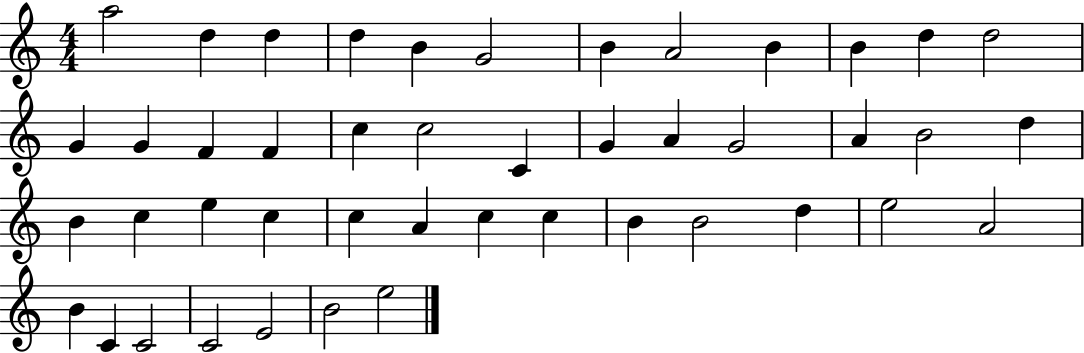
A5/h D5/q D5/q D5/q B4/q G4/h B4/q A4/h B4/q B4/q D5/q D5/h G4/q G4/q F4/q F4/q C5/q C5/h C4/q G4/q A4/q G4/h A4/q B4/h D5/q B4/q C5/q E5/q C5/q C5/q A4/q C5/q C5/q B4/q B4/h D5/q E5/h A4/h B4/q C4/q C4/h C4/h E4/h B4/h E5/h